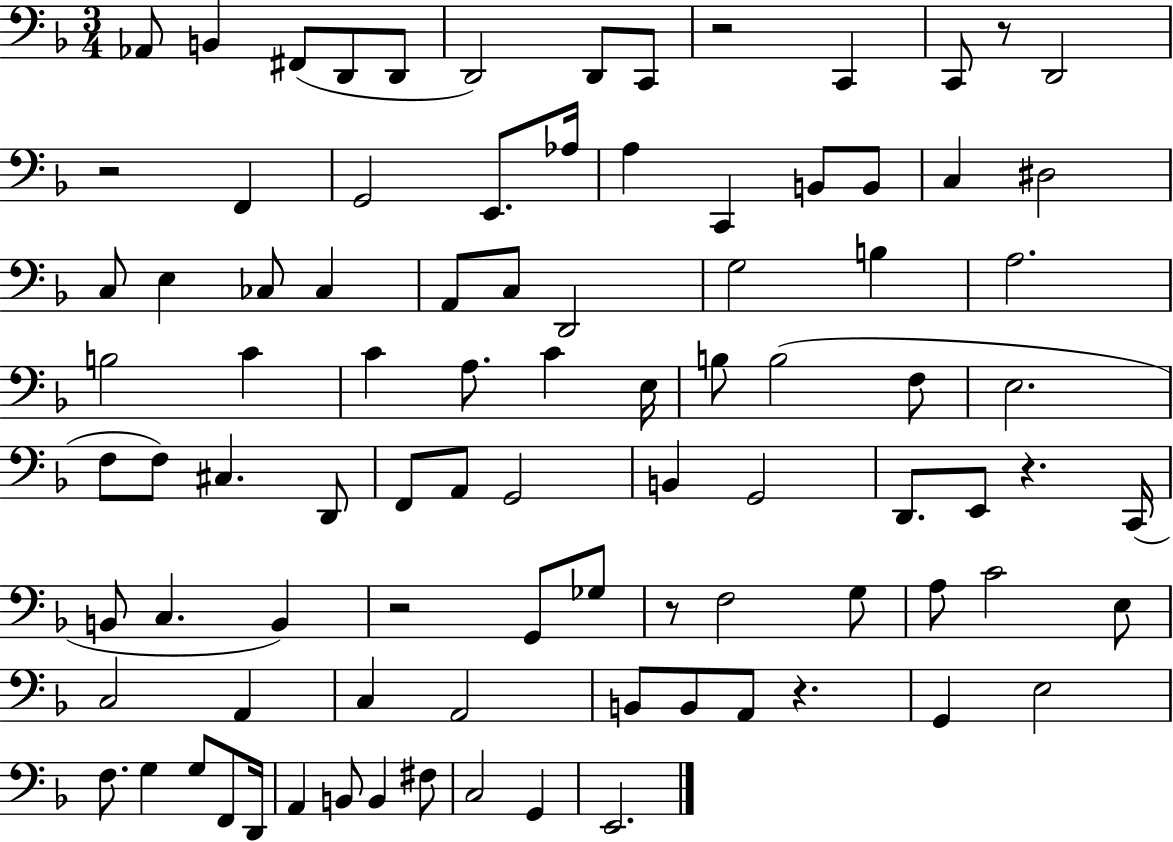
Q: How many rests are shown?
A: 7